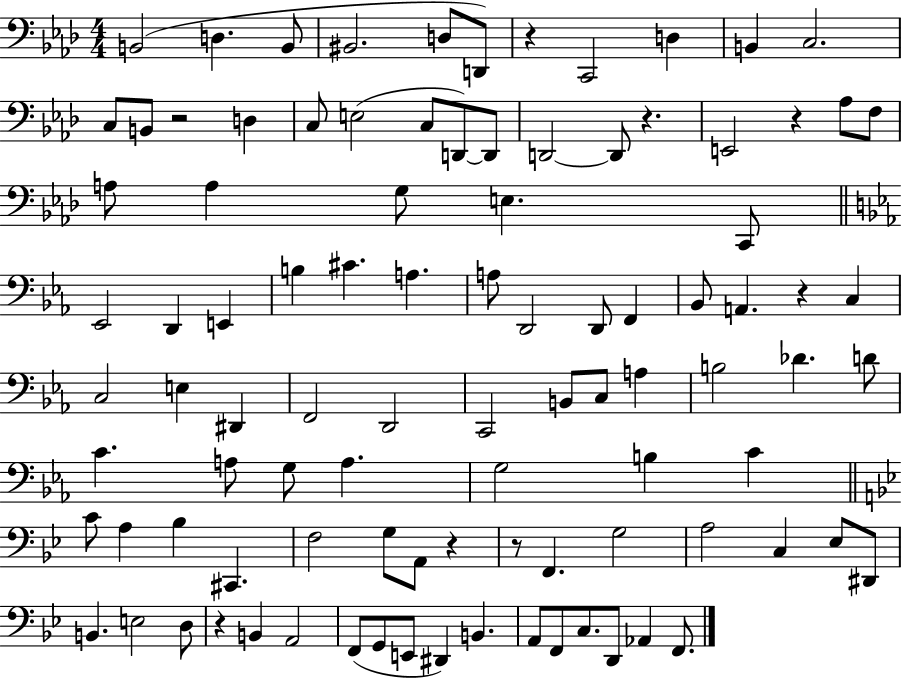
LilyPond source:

{
  \clef bass
  \numericTimeSignature
  \time 4/4
  \key aes \major
  b,2( d4. b,8 | bis,2. d8 d,8) | r4 c,2 d4 | b,4 c2. | \break c8 b,8 r2 d4 | c8 e2( c8 d,8~) d,8 | d,2~ d,8 r4. | e,2 r4 aes8 f8 | \break a8 a4 g8 e4. c,8 | \bar "||" \break \key ees \major ees,2 d,4 e,4 | b4 cis'4. a4. | a8 d,2 d,8 f,4 | bes,8 a,4. r4 c4 | \break c2 e4 dis,4 | f,2 d,2 | c,2 b,8 c8 a4 | b2 des'4. d'8 | \break c'4. a8 g8 a4. | g2 b4 c'4 | \bar "||" \break \key bes \major c'8 a4 bes4 cis,4. | f2 g8 a,8 r4 | r8 f,4. g2 | a2 c4 ees8 dis,8 | \break b,4. e2 d8 | r4 b,4 a,2 | f,8( g,8 e,8 dis,4) b,4. | a,8 f,8 c8. d,8 aes,4 f,8. | \break \bar "|."
}